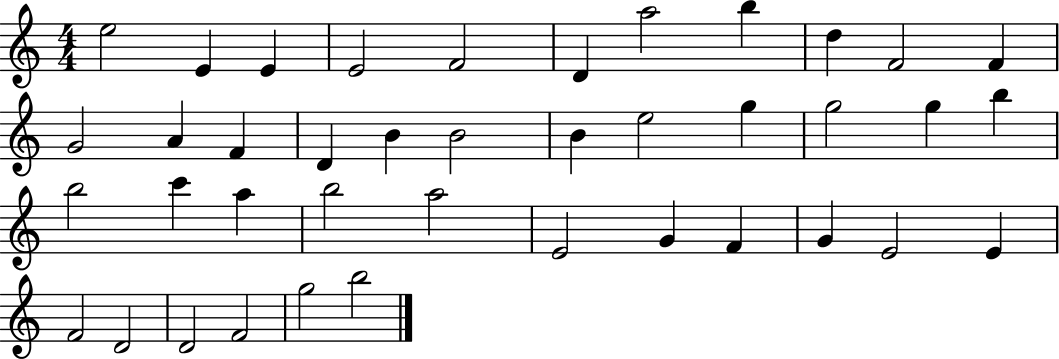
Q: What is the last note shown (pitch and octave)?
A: B5